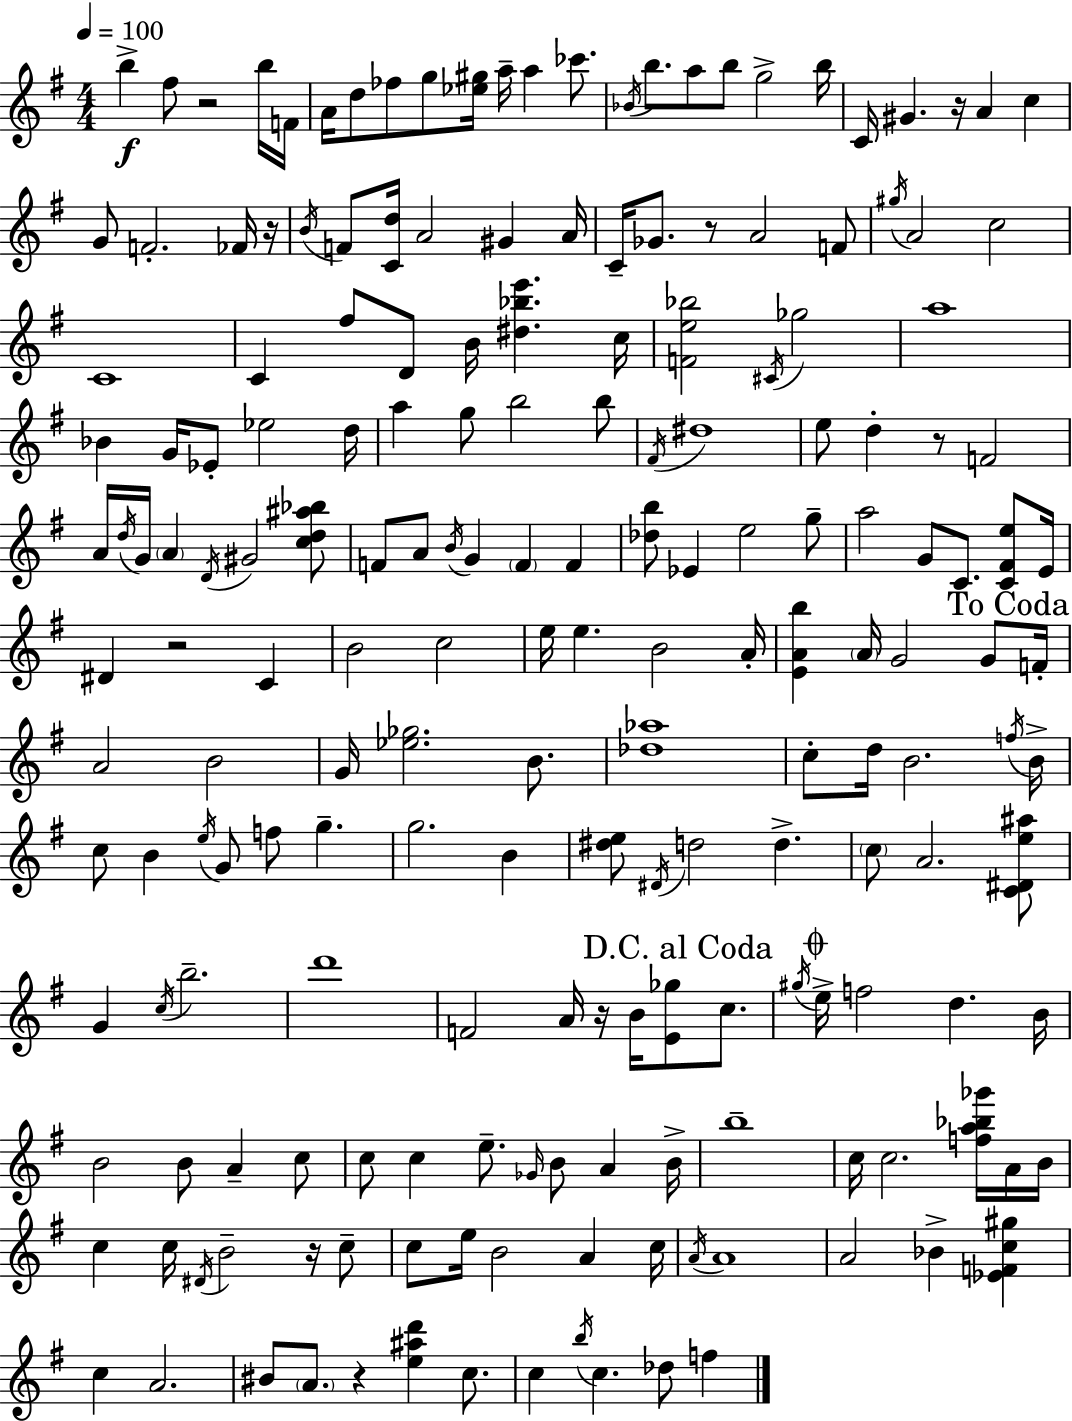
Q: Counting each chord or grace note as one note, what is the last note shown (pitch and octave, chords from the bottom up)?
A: F5